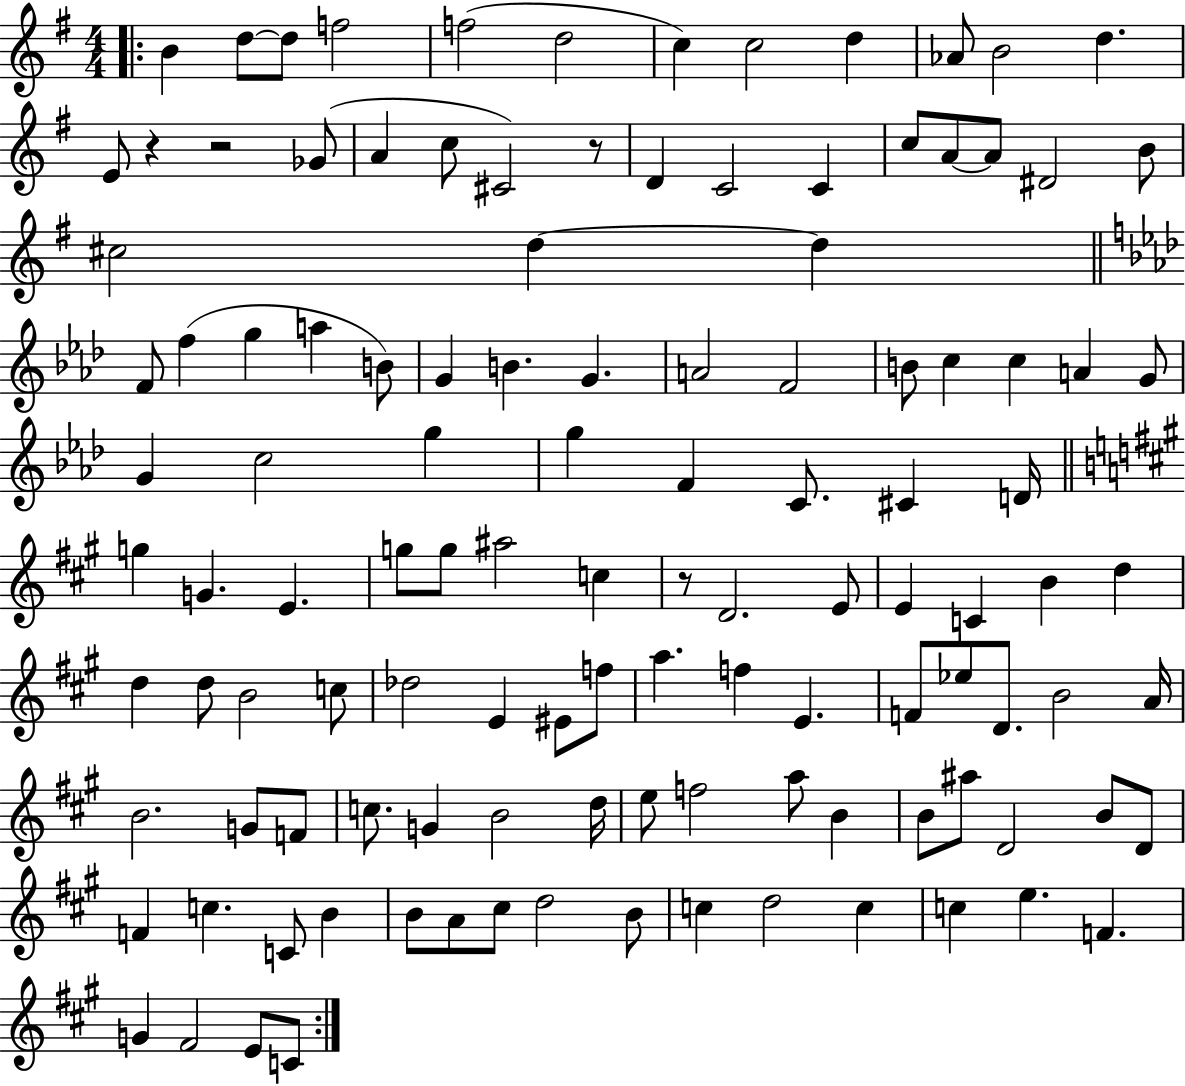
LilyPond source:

{
  \clef treble
  \numericTimeSignature
  \time 4/4
  \key g \major
  \repeat volta 2 { \bar ".|:" b'4 d''8~ d''8 f''2 | f''2( d''2 | c''4) c''2 d''4 | aes'8 b'2 d''4. | \break e'8 r4 r2 ges'8( | a'4 c''8 cis'2) r8 | d'4 c'2 c'4 | c''8 a'8~ a'8 dis'2 b'8 | \break cis''2 d''4~ d''4 | \bar "||" \break \key aes \major f'8 f''4( g''4 a''4 b'8) | g'4 b'4. g'4. | a'2 f'2 | b'8 c''4 c''4 a'4 g'8 | \break g'4 c''2 g''4 | g''4 f'4 c'8. cis'4 d'16 | \bar "||" \break \key a \major g''4 g'4. e'4. | g''8 g''8 ais''2 c''4 | r8 d'2. e'8 | e'4 c'4 b'4 d''4 | \break d''4 d''8 b'2 c''8 | des''2 e'4 eis'8 f''8 | a''4. f''4 e'4. | f'8 ees''8 d'8. b'2 a'16 | \break b'2. g'8 f'8 | c''8. g'4 b'2 d''16 | e''8 f''2 a''8 b'4 | b'8 ais''8 d'2 b'8 d'8 | \break f'4 c''4. c'8 b'4 | b'8 a'8 cis''8 d''2 b'8 | c''4 d''2 c''4 | c''4 e''4. f'4. | \break g'4 fis'2 e'8 c'8 | }
}